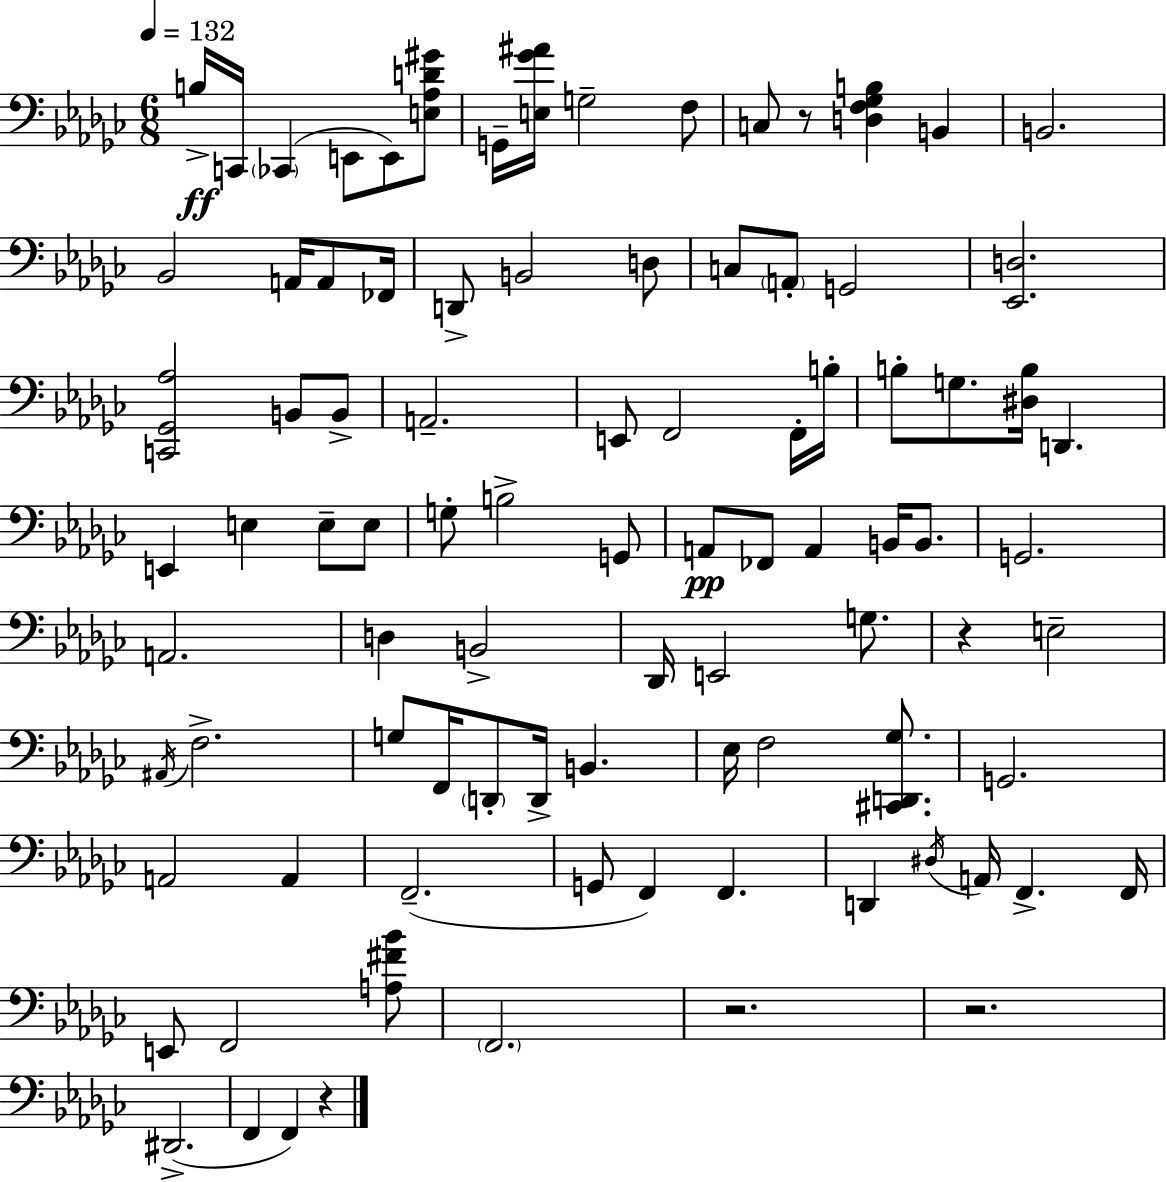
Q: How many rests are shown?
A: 5